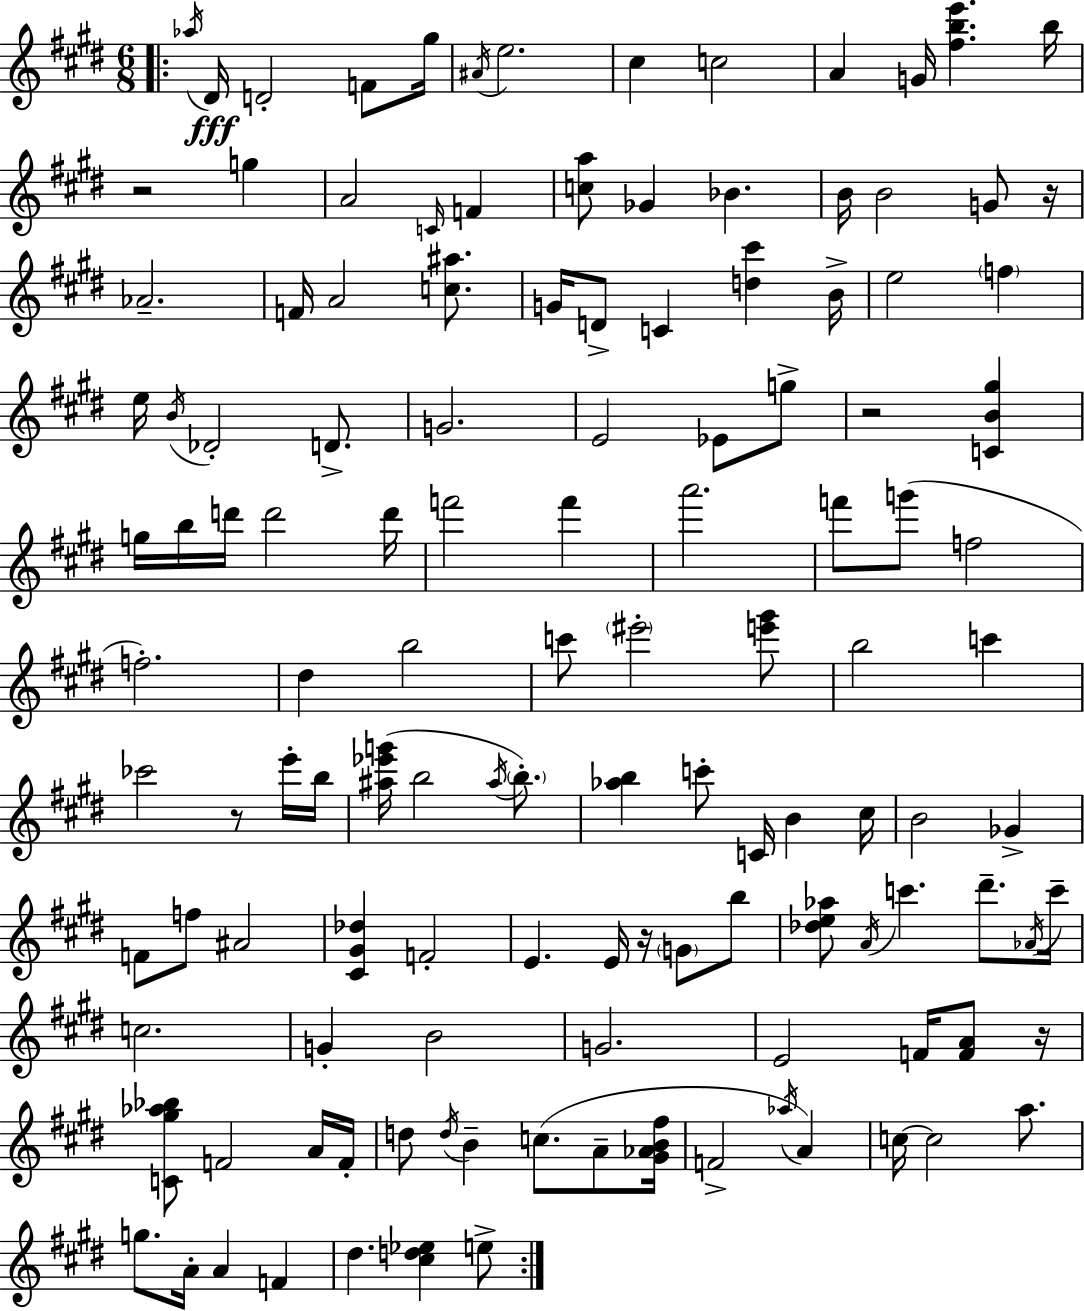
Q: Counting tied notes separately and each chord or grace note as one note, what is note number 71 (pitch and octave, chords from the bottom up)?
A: C6